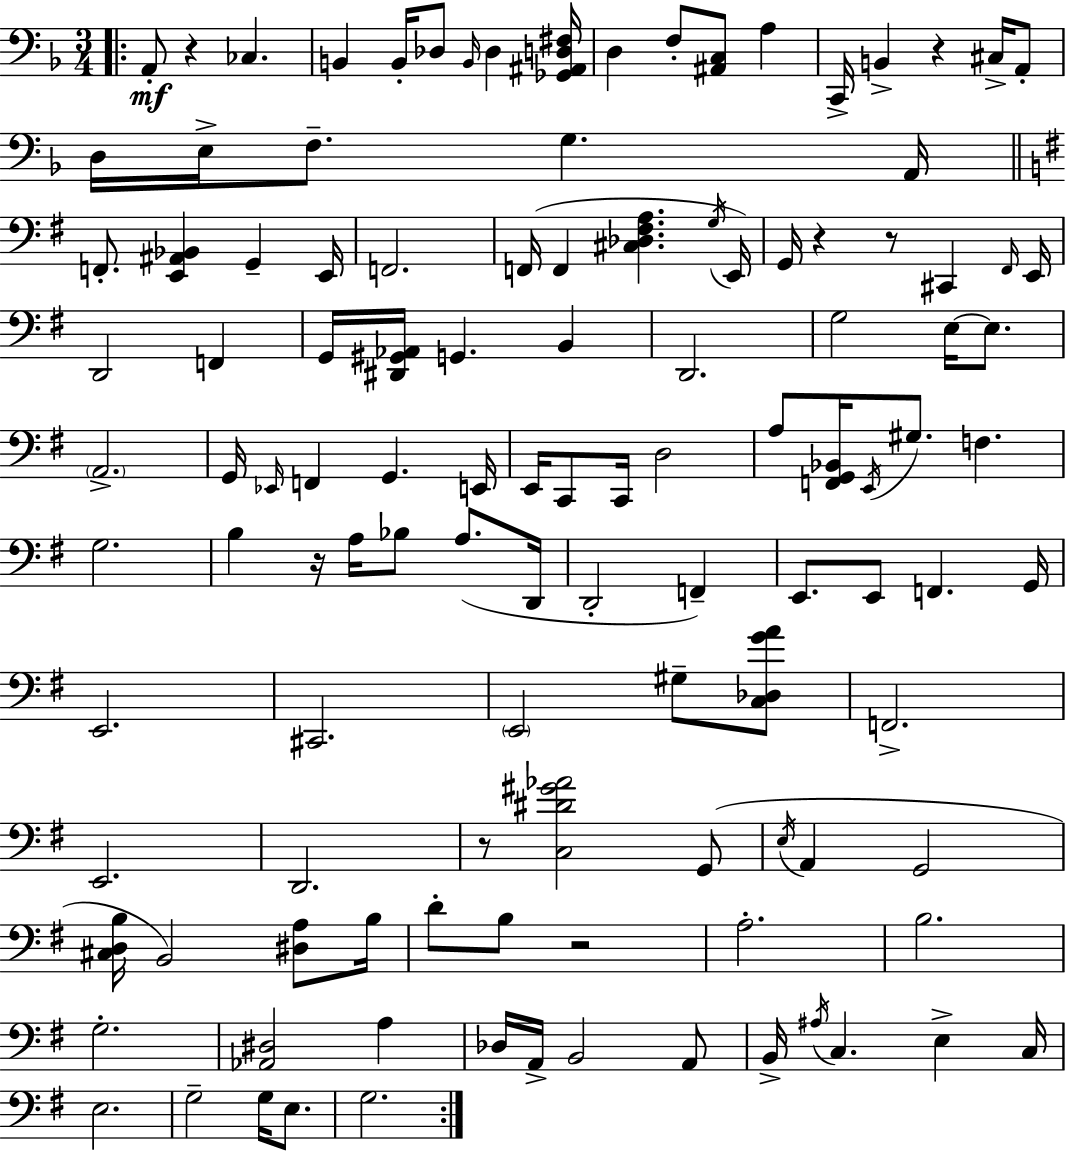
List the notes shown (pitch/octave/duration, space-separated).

A2/e R/q Cb3/q. B2/q B2/s Db3/e {B2/s} Db3/q [Gb2,A#2,D3,F#3]/s D3/q F3/e [A#2,C3]/e A3/q C2/s B2/q R/q C#3/s A2/e D3/s E3/s F3/e. G3/q. A2/s F2/e. [E2,A#2,Bb2]/q G2/q E2/s F2/h. F2/s F2/q [C#3,Db3,F#3,A3]/q. {G3/s} E2/s G2/s R/q R/e C#2/q {F#2/s} E2/s D2/h F2/q G2/s [D#2,G#2,Ab2]/s G2/q. B2/q D2/h. G3/h E3/s E3/e. A2/h. G2/s {Eb2/s} F2/q G2/q. E2/s E2/s C2/e C2/s D3/h A3/e [F2,G2,Bb2]/s {E2/s} G#3/e. F3/q. G3/h. B3/q R/s A3/s Bb3/e A3/e. D2/s D2/h F2/q E2/e. E2/e F2/q. G2/s E2/h. C#2/h. E2/h G#3/e [C3,Db3,G4,A4]/e F2/h. E2/h. D2/h. R/e [C3,D#4,G#4,Ab4]/h G2/e {E3/s} A2/q G2/h [C#3,D3,B3]/s B2/h [D#3,A3]/e B3/s D4/e B3/e R/h A3/h. B3/h. G3/h. [Ab2,D#3]/h A3/q Db3/s A2/s B2/h A2/e B2/s {A#3/s} C3/q. E3/q C3/s E3/h. G3/h G3/s E3/e. G3/h.